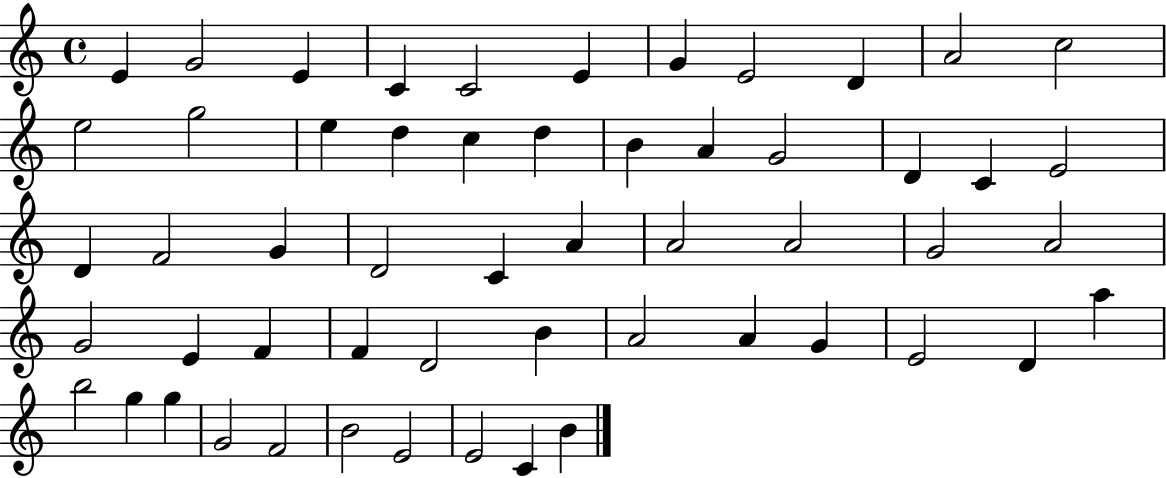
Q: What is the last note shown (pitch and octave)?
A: B4